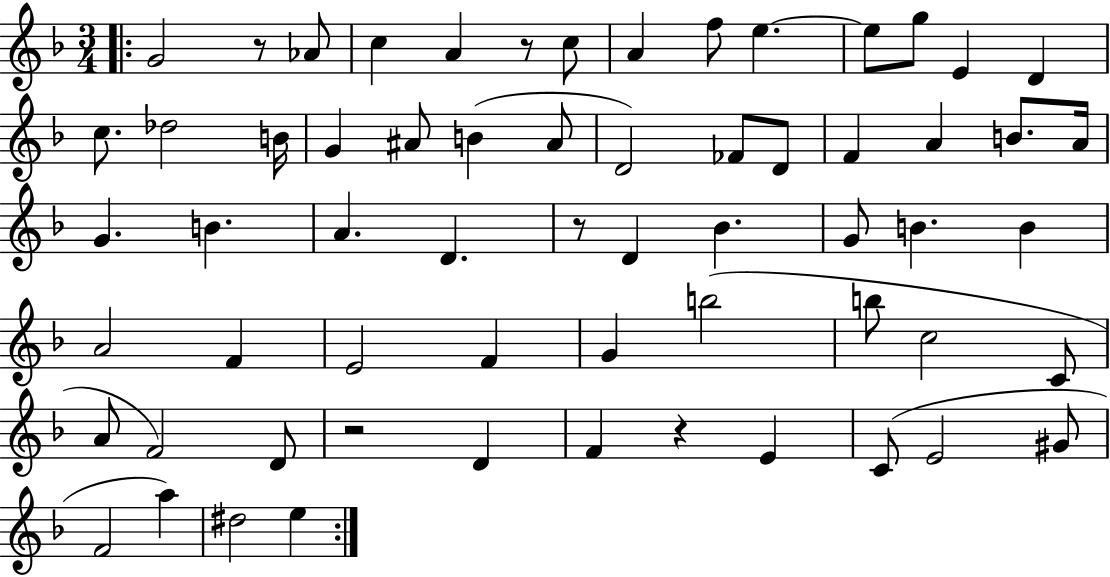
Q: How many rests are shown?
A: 5